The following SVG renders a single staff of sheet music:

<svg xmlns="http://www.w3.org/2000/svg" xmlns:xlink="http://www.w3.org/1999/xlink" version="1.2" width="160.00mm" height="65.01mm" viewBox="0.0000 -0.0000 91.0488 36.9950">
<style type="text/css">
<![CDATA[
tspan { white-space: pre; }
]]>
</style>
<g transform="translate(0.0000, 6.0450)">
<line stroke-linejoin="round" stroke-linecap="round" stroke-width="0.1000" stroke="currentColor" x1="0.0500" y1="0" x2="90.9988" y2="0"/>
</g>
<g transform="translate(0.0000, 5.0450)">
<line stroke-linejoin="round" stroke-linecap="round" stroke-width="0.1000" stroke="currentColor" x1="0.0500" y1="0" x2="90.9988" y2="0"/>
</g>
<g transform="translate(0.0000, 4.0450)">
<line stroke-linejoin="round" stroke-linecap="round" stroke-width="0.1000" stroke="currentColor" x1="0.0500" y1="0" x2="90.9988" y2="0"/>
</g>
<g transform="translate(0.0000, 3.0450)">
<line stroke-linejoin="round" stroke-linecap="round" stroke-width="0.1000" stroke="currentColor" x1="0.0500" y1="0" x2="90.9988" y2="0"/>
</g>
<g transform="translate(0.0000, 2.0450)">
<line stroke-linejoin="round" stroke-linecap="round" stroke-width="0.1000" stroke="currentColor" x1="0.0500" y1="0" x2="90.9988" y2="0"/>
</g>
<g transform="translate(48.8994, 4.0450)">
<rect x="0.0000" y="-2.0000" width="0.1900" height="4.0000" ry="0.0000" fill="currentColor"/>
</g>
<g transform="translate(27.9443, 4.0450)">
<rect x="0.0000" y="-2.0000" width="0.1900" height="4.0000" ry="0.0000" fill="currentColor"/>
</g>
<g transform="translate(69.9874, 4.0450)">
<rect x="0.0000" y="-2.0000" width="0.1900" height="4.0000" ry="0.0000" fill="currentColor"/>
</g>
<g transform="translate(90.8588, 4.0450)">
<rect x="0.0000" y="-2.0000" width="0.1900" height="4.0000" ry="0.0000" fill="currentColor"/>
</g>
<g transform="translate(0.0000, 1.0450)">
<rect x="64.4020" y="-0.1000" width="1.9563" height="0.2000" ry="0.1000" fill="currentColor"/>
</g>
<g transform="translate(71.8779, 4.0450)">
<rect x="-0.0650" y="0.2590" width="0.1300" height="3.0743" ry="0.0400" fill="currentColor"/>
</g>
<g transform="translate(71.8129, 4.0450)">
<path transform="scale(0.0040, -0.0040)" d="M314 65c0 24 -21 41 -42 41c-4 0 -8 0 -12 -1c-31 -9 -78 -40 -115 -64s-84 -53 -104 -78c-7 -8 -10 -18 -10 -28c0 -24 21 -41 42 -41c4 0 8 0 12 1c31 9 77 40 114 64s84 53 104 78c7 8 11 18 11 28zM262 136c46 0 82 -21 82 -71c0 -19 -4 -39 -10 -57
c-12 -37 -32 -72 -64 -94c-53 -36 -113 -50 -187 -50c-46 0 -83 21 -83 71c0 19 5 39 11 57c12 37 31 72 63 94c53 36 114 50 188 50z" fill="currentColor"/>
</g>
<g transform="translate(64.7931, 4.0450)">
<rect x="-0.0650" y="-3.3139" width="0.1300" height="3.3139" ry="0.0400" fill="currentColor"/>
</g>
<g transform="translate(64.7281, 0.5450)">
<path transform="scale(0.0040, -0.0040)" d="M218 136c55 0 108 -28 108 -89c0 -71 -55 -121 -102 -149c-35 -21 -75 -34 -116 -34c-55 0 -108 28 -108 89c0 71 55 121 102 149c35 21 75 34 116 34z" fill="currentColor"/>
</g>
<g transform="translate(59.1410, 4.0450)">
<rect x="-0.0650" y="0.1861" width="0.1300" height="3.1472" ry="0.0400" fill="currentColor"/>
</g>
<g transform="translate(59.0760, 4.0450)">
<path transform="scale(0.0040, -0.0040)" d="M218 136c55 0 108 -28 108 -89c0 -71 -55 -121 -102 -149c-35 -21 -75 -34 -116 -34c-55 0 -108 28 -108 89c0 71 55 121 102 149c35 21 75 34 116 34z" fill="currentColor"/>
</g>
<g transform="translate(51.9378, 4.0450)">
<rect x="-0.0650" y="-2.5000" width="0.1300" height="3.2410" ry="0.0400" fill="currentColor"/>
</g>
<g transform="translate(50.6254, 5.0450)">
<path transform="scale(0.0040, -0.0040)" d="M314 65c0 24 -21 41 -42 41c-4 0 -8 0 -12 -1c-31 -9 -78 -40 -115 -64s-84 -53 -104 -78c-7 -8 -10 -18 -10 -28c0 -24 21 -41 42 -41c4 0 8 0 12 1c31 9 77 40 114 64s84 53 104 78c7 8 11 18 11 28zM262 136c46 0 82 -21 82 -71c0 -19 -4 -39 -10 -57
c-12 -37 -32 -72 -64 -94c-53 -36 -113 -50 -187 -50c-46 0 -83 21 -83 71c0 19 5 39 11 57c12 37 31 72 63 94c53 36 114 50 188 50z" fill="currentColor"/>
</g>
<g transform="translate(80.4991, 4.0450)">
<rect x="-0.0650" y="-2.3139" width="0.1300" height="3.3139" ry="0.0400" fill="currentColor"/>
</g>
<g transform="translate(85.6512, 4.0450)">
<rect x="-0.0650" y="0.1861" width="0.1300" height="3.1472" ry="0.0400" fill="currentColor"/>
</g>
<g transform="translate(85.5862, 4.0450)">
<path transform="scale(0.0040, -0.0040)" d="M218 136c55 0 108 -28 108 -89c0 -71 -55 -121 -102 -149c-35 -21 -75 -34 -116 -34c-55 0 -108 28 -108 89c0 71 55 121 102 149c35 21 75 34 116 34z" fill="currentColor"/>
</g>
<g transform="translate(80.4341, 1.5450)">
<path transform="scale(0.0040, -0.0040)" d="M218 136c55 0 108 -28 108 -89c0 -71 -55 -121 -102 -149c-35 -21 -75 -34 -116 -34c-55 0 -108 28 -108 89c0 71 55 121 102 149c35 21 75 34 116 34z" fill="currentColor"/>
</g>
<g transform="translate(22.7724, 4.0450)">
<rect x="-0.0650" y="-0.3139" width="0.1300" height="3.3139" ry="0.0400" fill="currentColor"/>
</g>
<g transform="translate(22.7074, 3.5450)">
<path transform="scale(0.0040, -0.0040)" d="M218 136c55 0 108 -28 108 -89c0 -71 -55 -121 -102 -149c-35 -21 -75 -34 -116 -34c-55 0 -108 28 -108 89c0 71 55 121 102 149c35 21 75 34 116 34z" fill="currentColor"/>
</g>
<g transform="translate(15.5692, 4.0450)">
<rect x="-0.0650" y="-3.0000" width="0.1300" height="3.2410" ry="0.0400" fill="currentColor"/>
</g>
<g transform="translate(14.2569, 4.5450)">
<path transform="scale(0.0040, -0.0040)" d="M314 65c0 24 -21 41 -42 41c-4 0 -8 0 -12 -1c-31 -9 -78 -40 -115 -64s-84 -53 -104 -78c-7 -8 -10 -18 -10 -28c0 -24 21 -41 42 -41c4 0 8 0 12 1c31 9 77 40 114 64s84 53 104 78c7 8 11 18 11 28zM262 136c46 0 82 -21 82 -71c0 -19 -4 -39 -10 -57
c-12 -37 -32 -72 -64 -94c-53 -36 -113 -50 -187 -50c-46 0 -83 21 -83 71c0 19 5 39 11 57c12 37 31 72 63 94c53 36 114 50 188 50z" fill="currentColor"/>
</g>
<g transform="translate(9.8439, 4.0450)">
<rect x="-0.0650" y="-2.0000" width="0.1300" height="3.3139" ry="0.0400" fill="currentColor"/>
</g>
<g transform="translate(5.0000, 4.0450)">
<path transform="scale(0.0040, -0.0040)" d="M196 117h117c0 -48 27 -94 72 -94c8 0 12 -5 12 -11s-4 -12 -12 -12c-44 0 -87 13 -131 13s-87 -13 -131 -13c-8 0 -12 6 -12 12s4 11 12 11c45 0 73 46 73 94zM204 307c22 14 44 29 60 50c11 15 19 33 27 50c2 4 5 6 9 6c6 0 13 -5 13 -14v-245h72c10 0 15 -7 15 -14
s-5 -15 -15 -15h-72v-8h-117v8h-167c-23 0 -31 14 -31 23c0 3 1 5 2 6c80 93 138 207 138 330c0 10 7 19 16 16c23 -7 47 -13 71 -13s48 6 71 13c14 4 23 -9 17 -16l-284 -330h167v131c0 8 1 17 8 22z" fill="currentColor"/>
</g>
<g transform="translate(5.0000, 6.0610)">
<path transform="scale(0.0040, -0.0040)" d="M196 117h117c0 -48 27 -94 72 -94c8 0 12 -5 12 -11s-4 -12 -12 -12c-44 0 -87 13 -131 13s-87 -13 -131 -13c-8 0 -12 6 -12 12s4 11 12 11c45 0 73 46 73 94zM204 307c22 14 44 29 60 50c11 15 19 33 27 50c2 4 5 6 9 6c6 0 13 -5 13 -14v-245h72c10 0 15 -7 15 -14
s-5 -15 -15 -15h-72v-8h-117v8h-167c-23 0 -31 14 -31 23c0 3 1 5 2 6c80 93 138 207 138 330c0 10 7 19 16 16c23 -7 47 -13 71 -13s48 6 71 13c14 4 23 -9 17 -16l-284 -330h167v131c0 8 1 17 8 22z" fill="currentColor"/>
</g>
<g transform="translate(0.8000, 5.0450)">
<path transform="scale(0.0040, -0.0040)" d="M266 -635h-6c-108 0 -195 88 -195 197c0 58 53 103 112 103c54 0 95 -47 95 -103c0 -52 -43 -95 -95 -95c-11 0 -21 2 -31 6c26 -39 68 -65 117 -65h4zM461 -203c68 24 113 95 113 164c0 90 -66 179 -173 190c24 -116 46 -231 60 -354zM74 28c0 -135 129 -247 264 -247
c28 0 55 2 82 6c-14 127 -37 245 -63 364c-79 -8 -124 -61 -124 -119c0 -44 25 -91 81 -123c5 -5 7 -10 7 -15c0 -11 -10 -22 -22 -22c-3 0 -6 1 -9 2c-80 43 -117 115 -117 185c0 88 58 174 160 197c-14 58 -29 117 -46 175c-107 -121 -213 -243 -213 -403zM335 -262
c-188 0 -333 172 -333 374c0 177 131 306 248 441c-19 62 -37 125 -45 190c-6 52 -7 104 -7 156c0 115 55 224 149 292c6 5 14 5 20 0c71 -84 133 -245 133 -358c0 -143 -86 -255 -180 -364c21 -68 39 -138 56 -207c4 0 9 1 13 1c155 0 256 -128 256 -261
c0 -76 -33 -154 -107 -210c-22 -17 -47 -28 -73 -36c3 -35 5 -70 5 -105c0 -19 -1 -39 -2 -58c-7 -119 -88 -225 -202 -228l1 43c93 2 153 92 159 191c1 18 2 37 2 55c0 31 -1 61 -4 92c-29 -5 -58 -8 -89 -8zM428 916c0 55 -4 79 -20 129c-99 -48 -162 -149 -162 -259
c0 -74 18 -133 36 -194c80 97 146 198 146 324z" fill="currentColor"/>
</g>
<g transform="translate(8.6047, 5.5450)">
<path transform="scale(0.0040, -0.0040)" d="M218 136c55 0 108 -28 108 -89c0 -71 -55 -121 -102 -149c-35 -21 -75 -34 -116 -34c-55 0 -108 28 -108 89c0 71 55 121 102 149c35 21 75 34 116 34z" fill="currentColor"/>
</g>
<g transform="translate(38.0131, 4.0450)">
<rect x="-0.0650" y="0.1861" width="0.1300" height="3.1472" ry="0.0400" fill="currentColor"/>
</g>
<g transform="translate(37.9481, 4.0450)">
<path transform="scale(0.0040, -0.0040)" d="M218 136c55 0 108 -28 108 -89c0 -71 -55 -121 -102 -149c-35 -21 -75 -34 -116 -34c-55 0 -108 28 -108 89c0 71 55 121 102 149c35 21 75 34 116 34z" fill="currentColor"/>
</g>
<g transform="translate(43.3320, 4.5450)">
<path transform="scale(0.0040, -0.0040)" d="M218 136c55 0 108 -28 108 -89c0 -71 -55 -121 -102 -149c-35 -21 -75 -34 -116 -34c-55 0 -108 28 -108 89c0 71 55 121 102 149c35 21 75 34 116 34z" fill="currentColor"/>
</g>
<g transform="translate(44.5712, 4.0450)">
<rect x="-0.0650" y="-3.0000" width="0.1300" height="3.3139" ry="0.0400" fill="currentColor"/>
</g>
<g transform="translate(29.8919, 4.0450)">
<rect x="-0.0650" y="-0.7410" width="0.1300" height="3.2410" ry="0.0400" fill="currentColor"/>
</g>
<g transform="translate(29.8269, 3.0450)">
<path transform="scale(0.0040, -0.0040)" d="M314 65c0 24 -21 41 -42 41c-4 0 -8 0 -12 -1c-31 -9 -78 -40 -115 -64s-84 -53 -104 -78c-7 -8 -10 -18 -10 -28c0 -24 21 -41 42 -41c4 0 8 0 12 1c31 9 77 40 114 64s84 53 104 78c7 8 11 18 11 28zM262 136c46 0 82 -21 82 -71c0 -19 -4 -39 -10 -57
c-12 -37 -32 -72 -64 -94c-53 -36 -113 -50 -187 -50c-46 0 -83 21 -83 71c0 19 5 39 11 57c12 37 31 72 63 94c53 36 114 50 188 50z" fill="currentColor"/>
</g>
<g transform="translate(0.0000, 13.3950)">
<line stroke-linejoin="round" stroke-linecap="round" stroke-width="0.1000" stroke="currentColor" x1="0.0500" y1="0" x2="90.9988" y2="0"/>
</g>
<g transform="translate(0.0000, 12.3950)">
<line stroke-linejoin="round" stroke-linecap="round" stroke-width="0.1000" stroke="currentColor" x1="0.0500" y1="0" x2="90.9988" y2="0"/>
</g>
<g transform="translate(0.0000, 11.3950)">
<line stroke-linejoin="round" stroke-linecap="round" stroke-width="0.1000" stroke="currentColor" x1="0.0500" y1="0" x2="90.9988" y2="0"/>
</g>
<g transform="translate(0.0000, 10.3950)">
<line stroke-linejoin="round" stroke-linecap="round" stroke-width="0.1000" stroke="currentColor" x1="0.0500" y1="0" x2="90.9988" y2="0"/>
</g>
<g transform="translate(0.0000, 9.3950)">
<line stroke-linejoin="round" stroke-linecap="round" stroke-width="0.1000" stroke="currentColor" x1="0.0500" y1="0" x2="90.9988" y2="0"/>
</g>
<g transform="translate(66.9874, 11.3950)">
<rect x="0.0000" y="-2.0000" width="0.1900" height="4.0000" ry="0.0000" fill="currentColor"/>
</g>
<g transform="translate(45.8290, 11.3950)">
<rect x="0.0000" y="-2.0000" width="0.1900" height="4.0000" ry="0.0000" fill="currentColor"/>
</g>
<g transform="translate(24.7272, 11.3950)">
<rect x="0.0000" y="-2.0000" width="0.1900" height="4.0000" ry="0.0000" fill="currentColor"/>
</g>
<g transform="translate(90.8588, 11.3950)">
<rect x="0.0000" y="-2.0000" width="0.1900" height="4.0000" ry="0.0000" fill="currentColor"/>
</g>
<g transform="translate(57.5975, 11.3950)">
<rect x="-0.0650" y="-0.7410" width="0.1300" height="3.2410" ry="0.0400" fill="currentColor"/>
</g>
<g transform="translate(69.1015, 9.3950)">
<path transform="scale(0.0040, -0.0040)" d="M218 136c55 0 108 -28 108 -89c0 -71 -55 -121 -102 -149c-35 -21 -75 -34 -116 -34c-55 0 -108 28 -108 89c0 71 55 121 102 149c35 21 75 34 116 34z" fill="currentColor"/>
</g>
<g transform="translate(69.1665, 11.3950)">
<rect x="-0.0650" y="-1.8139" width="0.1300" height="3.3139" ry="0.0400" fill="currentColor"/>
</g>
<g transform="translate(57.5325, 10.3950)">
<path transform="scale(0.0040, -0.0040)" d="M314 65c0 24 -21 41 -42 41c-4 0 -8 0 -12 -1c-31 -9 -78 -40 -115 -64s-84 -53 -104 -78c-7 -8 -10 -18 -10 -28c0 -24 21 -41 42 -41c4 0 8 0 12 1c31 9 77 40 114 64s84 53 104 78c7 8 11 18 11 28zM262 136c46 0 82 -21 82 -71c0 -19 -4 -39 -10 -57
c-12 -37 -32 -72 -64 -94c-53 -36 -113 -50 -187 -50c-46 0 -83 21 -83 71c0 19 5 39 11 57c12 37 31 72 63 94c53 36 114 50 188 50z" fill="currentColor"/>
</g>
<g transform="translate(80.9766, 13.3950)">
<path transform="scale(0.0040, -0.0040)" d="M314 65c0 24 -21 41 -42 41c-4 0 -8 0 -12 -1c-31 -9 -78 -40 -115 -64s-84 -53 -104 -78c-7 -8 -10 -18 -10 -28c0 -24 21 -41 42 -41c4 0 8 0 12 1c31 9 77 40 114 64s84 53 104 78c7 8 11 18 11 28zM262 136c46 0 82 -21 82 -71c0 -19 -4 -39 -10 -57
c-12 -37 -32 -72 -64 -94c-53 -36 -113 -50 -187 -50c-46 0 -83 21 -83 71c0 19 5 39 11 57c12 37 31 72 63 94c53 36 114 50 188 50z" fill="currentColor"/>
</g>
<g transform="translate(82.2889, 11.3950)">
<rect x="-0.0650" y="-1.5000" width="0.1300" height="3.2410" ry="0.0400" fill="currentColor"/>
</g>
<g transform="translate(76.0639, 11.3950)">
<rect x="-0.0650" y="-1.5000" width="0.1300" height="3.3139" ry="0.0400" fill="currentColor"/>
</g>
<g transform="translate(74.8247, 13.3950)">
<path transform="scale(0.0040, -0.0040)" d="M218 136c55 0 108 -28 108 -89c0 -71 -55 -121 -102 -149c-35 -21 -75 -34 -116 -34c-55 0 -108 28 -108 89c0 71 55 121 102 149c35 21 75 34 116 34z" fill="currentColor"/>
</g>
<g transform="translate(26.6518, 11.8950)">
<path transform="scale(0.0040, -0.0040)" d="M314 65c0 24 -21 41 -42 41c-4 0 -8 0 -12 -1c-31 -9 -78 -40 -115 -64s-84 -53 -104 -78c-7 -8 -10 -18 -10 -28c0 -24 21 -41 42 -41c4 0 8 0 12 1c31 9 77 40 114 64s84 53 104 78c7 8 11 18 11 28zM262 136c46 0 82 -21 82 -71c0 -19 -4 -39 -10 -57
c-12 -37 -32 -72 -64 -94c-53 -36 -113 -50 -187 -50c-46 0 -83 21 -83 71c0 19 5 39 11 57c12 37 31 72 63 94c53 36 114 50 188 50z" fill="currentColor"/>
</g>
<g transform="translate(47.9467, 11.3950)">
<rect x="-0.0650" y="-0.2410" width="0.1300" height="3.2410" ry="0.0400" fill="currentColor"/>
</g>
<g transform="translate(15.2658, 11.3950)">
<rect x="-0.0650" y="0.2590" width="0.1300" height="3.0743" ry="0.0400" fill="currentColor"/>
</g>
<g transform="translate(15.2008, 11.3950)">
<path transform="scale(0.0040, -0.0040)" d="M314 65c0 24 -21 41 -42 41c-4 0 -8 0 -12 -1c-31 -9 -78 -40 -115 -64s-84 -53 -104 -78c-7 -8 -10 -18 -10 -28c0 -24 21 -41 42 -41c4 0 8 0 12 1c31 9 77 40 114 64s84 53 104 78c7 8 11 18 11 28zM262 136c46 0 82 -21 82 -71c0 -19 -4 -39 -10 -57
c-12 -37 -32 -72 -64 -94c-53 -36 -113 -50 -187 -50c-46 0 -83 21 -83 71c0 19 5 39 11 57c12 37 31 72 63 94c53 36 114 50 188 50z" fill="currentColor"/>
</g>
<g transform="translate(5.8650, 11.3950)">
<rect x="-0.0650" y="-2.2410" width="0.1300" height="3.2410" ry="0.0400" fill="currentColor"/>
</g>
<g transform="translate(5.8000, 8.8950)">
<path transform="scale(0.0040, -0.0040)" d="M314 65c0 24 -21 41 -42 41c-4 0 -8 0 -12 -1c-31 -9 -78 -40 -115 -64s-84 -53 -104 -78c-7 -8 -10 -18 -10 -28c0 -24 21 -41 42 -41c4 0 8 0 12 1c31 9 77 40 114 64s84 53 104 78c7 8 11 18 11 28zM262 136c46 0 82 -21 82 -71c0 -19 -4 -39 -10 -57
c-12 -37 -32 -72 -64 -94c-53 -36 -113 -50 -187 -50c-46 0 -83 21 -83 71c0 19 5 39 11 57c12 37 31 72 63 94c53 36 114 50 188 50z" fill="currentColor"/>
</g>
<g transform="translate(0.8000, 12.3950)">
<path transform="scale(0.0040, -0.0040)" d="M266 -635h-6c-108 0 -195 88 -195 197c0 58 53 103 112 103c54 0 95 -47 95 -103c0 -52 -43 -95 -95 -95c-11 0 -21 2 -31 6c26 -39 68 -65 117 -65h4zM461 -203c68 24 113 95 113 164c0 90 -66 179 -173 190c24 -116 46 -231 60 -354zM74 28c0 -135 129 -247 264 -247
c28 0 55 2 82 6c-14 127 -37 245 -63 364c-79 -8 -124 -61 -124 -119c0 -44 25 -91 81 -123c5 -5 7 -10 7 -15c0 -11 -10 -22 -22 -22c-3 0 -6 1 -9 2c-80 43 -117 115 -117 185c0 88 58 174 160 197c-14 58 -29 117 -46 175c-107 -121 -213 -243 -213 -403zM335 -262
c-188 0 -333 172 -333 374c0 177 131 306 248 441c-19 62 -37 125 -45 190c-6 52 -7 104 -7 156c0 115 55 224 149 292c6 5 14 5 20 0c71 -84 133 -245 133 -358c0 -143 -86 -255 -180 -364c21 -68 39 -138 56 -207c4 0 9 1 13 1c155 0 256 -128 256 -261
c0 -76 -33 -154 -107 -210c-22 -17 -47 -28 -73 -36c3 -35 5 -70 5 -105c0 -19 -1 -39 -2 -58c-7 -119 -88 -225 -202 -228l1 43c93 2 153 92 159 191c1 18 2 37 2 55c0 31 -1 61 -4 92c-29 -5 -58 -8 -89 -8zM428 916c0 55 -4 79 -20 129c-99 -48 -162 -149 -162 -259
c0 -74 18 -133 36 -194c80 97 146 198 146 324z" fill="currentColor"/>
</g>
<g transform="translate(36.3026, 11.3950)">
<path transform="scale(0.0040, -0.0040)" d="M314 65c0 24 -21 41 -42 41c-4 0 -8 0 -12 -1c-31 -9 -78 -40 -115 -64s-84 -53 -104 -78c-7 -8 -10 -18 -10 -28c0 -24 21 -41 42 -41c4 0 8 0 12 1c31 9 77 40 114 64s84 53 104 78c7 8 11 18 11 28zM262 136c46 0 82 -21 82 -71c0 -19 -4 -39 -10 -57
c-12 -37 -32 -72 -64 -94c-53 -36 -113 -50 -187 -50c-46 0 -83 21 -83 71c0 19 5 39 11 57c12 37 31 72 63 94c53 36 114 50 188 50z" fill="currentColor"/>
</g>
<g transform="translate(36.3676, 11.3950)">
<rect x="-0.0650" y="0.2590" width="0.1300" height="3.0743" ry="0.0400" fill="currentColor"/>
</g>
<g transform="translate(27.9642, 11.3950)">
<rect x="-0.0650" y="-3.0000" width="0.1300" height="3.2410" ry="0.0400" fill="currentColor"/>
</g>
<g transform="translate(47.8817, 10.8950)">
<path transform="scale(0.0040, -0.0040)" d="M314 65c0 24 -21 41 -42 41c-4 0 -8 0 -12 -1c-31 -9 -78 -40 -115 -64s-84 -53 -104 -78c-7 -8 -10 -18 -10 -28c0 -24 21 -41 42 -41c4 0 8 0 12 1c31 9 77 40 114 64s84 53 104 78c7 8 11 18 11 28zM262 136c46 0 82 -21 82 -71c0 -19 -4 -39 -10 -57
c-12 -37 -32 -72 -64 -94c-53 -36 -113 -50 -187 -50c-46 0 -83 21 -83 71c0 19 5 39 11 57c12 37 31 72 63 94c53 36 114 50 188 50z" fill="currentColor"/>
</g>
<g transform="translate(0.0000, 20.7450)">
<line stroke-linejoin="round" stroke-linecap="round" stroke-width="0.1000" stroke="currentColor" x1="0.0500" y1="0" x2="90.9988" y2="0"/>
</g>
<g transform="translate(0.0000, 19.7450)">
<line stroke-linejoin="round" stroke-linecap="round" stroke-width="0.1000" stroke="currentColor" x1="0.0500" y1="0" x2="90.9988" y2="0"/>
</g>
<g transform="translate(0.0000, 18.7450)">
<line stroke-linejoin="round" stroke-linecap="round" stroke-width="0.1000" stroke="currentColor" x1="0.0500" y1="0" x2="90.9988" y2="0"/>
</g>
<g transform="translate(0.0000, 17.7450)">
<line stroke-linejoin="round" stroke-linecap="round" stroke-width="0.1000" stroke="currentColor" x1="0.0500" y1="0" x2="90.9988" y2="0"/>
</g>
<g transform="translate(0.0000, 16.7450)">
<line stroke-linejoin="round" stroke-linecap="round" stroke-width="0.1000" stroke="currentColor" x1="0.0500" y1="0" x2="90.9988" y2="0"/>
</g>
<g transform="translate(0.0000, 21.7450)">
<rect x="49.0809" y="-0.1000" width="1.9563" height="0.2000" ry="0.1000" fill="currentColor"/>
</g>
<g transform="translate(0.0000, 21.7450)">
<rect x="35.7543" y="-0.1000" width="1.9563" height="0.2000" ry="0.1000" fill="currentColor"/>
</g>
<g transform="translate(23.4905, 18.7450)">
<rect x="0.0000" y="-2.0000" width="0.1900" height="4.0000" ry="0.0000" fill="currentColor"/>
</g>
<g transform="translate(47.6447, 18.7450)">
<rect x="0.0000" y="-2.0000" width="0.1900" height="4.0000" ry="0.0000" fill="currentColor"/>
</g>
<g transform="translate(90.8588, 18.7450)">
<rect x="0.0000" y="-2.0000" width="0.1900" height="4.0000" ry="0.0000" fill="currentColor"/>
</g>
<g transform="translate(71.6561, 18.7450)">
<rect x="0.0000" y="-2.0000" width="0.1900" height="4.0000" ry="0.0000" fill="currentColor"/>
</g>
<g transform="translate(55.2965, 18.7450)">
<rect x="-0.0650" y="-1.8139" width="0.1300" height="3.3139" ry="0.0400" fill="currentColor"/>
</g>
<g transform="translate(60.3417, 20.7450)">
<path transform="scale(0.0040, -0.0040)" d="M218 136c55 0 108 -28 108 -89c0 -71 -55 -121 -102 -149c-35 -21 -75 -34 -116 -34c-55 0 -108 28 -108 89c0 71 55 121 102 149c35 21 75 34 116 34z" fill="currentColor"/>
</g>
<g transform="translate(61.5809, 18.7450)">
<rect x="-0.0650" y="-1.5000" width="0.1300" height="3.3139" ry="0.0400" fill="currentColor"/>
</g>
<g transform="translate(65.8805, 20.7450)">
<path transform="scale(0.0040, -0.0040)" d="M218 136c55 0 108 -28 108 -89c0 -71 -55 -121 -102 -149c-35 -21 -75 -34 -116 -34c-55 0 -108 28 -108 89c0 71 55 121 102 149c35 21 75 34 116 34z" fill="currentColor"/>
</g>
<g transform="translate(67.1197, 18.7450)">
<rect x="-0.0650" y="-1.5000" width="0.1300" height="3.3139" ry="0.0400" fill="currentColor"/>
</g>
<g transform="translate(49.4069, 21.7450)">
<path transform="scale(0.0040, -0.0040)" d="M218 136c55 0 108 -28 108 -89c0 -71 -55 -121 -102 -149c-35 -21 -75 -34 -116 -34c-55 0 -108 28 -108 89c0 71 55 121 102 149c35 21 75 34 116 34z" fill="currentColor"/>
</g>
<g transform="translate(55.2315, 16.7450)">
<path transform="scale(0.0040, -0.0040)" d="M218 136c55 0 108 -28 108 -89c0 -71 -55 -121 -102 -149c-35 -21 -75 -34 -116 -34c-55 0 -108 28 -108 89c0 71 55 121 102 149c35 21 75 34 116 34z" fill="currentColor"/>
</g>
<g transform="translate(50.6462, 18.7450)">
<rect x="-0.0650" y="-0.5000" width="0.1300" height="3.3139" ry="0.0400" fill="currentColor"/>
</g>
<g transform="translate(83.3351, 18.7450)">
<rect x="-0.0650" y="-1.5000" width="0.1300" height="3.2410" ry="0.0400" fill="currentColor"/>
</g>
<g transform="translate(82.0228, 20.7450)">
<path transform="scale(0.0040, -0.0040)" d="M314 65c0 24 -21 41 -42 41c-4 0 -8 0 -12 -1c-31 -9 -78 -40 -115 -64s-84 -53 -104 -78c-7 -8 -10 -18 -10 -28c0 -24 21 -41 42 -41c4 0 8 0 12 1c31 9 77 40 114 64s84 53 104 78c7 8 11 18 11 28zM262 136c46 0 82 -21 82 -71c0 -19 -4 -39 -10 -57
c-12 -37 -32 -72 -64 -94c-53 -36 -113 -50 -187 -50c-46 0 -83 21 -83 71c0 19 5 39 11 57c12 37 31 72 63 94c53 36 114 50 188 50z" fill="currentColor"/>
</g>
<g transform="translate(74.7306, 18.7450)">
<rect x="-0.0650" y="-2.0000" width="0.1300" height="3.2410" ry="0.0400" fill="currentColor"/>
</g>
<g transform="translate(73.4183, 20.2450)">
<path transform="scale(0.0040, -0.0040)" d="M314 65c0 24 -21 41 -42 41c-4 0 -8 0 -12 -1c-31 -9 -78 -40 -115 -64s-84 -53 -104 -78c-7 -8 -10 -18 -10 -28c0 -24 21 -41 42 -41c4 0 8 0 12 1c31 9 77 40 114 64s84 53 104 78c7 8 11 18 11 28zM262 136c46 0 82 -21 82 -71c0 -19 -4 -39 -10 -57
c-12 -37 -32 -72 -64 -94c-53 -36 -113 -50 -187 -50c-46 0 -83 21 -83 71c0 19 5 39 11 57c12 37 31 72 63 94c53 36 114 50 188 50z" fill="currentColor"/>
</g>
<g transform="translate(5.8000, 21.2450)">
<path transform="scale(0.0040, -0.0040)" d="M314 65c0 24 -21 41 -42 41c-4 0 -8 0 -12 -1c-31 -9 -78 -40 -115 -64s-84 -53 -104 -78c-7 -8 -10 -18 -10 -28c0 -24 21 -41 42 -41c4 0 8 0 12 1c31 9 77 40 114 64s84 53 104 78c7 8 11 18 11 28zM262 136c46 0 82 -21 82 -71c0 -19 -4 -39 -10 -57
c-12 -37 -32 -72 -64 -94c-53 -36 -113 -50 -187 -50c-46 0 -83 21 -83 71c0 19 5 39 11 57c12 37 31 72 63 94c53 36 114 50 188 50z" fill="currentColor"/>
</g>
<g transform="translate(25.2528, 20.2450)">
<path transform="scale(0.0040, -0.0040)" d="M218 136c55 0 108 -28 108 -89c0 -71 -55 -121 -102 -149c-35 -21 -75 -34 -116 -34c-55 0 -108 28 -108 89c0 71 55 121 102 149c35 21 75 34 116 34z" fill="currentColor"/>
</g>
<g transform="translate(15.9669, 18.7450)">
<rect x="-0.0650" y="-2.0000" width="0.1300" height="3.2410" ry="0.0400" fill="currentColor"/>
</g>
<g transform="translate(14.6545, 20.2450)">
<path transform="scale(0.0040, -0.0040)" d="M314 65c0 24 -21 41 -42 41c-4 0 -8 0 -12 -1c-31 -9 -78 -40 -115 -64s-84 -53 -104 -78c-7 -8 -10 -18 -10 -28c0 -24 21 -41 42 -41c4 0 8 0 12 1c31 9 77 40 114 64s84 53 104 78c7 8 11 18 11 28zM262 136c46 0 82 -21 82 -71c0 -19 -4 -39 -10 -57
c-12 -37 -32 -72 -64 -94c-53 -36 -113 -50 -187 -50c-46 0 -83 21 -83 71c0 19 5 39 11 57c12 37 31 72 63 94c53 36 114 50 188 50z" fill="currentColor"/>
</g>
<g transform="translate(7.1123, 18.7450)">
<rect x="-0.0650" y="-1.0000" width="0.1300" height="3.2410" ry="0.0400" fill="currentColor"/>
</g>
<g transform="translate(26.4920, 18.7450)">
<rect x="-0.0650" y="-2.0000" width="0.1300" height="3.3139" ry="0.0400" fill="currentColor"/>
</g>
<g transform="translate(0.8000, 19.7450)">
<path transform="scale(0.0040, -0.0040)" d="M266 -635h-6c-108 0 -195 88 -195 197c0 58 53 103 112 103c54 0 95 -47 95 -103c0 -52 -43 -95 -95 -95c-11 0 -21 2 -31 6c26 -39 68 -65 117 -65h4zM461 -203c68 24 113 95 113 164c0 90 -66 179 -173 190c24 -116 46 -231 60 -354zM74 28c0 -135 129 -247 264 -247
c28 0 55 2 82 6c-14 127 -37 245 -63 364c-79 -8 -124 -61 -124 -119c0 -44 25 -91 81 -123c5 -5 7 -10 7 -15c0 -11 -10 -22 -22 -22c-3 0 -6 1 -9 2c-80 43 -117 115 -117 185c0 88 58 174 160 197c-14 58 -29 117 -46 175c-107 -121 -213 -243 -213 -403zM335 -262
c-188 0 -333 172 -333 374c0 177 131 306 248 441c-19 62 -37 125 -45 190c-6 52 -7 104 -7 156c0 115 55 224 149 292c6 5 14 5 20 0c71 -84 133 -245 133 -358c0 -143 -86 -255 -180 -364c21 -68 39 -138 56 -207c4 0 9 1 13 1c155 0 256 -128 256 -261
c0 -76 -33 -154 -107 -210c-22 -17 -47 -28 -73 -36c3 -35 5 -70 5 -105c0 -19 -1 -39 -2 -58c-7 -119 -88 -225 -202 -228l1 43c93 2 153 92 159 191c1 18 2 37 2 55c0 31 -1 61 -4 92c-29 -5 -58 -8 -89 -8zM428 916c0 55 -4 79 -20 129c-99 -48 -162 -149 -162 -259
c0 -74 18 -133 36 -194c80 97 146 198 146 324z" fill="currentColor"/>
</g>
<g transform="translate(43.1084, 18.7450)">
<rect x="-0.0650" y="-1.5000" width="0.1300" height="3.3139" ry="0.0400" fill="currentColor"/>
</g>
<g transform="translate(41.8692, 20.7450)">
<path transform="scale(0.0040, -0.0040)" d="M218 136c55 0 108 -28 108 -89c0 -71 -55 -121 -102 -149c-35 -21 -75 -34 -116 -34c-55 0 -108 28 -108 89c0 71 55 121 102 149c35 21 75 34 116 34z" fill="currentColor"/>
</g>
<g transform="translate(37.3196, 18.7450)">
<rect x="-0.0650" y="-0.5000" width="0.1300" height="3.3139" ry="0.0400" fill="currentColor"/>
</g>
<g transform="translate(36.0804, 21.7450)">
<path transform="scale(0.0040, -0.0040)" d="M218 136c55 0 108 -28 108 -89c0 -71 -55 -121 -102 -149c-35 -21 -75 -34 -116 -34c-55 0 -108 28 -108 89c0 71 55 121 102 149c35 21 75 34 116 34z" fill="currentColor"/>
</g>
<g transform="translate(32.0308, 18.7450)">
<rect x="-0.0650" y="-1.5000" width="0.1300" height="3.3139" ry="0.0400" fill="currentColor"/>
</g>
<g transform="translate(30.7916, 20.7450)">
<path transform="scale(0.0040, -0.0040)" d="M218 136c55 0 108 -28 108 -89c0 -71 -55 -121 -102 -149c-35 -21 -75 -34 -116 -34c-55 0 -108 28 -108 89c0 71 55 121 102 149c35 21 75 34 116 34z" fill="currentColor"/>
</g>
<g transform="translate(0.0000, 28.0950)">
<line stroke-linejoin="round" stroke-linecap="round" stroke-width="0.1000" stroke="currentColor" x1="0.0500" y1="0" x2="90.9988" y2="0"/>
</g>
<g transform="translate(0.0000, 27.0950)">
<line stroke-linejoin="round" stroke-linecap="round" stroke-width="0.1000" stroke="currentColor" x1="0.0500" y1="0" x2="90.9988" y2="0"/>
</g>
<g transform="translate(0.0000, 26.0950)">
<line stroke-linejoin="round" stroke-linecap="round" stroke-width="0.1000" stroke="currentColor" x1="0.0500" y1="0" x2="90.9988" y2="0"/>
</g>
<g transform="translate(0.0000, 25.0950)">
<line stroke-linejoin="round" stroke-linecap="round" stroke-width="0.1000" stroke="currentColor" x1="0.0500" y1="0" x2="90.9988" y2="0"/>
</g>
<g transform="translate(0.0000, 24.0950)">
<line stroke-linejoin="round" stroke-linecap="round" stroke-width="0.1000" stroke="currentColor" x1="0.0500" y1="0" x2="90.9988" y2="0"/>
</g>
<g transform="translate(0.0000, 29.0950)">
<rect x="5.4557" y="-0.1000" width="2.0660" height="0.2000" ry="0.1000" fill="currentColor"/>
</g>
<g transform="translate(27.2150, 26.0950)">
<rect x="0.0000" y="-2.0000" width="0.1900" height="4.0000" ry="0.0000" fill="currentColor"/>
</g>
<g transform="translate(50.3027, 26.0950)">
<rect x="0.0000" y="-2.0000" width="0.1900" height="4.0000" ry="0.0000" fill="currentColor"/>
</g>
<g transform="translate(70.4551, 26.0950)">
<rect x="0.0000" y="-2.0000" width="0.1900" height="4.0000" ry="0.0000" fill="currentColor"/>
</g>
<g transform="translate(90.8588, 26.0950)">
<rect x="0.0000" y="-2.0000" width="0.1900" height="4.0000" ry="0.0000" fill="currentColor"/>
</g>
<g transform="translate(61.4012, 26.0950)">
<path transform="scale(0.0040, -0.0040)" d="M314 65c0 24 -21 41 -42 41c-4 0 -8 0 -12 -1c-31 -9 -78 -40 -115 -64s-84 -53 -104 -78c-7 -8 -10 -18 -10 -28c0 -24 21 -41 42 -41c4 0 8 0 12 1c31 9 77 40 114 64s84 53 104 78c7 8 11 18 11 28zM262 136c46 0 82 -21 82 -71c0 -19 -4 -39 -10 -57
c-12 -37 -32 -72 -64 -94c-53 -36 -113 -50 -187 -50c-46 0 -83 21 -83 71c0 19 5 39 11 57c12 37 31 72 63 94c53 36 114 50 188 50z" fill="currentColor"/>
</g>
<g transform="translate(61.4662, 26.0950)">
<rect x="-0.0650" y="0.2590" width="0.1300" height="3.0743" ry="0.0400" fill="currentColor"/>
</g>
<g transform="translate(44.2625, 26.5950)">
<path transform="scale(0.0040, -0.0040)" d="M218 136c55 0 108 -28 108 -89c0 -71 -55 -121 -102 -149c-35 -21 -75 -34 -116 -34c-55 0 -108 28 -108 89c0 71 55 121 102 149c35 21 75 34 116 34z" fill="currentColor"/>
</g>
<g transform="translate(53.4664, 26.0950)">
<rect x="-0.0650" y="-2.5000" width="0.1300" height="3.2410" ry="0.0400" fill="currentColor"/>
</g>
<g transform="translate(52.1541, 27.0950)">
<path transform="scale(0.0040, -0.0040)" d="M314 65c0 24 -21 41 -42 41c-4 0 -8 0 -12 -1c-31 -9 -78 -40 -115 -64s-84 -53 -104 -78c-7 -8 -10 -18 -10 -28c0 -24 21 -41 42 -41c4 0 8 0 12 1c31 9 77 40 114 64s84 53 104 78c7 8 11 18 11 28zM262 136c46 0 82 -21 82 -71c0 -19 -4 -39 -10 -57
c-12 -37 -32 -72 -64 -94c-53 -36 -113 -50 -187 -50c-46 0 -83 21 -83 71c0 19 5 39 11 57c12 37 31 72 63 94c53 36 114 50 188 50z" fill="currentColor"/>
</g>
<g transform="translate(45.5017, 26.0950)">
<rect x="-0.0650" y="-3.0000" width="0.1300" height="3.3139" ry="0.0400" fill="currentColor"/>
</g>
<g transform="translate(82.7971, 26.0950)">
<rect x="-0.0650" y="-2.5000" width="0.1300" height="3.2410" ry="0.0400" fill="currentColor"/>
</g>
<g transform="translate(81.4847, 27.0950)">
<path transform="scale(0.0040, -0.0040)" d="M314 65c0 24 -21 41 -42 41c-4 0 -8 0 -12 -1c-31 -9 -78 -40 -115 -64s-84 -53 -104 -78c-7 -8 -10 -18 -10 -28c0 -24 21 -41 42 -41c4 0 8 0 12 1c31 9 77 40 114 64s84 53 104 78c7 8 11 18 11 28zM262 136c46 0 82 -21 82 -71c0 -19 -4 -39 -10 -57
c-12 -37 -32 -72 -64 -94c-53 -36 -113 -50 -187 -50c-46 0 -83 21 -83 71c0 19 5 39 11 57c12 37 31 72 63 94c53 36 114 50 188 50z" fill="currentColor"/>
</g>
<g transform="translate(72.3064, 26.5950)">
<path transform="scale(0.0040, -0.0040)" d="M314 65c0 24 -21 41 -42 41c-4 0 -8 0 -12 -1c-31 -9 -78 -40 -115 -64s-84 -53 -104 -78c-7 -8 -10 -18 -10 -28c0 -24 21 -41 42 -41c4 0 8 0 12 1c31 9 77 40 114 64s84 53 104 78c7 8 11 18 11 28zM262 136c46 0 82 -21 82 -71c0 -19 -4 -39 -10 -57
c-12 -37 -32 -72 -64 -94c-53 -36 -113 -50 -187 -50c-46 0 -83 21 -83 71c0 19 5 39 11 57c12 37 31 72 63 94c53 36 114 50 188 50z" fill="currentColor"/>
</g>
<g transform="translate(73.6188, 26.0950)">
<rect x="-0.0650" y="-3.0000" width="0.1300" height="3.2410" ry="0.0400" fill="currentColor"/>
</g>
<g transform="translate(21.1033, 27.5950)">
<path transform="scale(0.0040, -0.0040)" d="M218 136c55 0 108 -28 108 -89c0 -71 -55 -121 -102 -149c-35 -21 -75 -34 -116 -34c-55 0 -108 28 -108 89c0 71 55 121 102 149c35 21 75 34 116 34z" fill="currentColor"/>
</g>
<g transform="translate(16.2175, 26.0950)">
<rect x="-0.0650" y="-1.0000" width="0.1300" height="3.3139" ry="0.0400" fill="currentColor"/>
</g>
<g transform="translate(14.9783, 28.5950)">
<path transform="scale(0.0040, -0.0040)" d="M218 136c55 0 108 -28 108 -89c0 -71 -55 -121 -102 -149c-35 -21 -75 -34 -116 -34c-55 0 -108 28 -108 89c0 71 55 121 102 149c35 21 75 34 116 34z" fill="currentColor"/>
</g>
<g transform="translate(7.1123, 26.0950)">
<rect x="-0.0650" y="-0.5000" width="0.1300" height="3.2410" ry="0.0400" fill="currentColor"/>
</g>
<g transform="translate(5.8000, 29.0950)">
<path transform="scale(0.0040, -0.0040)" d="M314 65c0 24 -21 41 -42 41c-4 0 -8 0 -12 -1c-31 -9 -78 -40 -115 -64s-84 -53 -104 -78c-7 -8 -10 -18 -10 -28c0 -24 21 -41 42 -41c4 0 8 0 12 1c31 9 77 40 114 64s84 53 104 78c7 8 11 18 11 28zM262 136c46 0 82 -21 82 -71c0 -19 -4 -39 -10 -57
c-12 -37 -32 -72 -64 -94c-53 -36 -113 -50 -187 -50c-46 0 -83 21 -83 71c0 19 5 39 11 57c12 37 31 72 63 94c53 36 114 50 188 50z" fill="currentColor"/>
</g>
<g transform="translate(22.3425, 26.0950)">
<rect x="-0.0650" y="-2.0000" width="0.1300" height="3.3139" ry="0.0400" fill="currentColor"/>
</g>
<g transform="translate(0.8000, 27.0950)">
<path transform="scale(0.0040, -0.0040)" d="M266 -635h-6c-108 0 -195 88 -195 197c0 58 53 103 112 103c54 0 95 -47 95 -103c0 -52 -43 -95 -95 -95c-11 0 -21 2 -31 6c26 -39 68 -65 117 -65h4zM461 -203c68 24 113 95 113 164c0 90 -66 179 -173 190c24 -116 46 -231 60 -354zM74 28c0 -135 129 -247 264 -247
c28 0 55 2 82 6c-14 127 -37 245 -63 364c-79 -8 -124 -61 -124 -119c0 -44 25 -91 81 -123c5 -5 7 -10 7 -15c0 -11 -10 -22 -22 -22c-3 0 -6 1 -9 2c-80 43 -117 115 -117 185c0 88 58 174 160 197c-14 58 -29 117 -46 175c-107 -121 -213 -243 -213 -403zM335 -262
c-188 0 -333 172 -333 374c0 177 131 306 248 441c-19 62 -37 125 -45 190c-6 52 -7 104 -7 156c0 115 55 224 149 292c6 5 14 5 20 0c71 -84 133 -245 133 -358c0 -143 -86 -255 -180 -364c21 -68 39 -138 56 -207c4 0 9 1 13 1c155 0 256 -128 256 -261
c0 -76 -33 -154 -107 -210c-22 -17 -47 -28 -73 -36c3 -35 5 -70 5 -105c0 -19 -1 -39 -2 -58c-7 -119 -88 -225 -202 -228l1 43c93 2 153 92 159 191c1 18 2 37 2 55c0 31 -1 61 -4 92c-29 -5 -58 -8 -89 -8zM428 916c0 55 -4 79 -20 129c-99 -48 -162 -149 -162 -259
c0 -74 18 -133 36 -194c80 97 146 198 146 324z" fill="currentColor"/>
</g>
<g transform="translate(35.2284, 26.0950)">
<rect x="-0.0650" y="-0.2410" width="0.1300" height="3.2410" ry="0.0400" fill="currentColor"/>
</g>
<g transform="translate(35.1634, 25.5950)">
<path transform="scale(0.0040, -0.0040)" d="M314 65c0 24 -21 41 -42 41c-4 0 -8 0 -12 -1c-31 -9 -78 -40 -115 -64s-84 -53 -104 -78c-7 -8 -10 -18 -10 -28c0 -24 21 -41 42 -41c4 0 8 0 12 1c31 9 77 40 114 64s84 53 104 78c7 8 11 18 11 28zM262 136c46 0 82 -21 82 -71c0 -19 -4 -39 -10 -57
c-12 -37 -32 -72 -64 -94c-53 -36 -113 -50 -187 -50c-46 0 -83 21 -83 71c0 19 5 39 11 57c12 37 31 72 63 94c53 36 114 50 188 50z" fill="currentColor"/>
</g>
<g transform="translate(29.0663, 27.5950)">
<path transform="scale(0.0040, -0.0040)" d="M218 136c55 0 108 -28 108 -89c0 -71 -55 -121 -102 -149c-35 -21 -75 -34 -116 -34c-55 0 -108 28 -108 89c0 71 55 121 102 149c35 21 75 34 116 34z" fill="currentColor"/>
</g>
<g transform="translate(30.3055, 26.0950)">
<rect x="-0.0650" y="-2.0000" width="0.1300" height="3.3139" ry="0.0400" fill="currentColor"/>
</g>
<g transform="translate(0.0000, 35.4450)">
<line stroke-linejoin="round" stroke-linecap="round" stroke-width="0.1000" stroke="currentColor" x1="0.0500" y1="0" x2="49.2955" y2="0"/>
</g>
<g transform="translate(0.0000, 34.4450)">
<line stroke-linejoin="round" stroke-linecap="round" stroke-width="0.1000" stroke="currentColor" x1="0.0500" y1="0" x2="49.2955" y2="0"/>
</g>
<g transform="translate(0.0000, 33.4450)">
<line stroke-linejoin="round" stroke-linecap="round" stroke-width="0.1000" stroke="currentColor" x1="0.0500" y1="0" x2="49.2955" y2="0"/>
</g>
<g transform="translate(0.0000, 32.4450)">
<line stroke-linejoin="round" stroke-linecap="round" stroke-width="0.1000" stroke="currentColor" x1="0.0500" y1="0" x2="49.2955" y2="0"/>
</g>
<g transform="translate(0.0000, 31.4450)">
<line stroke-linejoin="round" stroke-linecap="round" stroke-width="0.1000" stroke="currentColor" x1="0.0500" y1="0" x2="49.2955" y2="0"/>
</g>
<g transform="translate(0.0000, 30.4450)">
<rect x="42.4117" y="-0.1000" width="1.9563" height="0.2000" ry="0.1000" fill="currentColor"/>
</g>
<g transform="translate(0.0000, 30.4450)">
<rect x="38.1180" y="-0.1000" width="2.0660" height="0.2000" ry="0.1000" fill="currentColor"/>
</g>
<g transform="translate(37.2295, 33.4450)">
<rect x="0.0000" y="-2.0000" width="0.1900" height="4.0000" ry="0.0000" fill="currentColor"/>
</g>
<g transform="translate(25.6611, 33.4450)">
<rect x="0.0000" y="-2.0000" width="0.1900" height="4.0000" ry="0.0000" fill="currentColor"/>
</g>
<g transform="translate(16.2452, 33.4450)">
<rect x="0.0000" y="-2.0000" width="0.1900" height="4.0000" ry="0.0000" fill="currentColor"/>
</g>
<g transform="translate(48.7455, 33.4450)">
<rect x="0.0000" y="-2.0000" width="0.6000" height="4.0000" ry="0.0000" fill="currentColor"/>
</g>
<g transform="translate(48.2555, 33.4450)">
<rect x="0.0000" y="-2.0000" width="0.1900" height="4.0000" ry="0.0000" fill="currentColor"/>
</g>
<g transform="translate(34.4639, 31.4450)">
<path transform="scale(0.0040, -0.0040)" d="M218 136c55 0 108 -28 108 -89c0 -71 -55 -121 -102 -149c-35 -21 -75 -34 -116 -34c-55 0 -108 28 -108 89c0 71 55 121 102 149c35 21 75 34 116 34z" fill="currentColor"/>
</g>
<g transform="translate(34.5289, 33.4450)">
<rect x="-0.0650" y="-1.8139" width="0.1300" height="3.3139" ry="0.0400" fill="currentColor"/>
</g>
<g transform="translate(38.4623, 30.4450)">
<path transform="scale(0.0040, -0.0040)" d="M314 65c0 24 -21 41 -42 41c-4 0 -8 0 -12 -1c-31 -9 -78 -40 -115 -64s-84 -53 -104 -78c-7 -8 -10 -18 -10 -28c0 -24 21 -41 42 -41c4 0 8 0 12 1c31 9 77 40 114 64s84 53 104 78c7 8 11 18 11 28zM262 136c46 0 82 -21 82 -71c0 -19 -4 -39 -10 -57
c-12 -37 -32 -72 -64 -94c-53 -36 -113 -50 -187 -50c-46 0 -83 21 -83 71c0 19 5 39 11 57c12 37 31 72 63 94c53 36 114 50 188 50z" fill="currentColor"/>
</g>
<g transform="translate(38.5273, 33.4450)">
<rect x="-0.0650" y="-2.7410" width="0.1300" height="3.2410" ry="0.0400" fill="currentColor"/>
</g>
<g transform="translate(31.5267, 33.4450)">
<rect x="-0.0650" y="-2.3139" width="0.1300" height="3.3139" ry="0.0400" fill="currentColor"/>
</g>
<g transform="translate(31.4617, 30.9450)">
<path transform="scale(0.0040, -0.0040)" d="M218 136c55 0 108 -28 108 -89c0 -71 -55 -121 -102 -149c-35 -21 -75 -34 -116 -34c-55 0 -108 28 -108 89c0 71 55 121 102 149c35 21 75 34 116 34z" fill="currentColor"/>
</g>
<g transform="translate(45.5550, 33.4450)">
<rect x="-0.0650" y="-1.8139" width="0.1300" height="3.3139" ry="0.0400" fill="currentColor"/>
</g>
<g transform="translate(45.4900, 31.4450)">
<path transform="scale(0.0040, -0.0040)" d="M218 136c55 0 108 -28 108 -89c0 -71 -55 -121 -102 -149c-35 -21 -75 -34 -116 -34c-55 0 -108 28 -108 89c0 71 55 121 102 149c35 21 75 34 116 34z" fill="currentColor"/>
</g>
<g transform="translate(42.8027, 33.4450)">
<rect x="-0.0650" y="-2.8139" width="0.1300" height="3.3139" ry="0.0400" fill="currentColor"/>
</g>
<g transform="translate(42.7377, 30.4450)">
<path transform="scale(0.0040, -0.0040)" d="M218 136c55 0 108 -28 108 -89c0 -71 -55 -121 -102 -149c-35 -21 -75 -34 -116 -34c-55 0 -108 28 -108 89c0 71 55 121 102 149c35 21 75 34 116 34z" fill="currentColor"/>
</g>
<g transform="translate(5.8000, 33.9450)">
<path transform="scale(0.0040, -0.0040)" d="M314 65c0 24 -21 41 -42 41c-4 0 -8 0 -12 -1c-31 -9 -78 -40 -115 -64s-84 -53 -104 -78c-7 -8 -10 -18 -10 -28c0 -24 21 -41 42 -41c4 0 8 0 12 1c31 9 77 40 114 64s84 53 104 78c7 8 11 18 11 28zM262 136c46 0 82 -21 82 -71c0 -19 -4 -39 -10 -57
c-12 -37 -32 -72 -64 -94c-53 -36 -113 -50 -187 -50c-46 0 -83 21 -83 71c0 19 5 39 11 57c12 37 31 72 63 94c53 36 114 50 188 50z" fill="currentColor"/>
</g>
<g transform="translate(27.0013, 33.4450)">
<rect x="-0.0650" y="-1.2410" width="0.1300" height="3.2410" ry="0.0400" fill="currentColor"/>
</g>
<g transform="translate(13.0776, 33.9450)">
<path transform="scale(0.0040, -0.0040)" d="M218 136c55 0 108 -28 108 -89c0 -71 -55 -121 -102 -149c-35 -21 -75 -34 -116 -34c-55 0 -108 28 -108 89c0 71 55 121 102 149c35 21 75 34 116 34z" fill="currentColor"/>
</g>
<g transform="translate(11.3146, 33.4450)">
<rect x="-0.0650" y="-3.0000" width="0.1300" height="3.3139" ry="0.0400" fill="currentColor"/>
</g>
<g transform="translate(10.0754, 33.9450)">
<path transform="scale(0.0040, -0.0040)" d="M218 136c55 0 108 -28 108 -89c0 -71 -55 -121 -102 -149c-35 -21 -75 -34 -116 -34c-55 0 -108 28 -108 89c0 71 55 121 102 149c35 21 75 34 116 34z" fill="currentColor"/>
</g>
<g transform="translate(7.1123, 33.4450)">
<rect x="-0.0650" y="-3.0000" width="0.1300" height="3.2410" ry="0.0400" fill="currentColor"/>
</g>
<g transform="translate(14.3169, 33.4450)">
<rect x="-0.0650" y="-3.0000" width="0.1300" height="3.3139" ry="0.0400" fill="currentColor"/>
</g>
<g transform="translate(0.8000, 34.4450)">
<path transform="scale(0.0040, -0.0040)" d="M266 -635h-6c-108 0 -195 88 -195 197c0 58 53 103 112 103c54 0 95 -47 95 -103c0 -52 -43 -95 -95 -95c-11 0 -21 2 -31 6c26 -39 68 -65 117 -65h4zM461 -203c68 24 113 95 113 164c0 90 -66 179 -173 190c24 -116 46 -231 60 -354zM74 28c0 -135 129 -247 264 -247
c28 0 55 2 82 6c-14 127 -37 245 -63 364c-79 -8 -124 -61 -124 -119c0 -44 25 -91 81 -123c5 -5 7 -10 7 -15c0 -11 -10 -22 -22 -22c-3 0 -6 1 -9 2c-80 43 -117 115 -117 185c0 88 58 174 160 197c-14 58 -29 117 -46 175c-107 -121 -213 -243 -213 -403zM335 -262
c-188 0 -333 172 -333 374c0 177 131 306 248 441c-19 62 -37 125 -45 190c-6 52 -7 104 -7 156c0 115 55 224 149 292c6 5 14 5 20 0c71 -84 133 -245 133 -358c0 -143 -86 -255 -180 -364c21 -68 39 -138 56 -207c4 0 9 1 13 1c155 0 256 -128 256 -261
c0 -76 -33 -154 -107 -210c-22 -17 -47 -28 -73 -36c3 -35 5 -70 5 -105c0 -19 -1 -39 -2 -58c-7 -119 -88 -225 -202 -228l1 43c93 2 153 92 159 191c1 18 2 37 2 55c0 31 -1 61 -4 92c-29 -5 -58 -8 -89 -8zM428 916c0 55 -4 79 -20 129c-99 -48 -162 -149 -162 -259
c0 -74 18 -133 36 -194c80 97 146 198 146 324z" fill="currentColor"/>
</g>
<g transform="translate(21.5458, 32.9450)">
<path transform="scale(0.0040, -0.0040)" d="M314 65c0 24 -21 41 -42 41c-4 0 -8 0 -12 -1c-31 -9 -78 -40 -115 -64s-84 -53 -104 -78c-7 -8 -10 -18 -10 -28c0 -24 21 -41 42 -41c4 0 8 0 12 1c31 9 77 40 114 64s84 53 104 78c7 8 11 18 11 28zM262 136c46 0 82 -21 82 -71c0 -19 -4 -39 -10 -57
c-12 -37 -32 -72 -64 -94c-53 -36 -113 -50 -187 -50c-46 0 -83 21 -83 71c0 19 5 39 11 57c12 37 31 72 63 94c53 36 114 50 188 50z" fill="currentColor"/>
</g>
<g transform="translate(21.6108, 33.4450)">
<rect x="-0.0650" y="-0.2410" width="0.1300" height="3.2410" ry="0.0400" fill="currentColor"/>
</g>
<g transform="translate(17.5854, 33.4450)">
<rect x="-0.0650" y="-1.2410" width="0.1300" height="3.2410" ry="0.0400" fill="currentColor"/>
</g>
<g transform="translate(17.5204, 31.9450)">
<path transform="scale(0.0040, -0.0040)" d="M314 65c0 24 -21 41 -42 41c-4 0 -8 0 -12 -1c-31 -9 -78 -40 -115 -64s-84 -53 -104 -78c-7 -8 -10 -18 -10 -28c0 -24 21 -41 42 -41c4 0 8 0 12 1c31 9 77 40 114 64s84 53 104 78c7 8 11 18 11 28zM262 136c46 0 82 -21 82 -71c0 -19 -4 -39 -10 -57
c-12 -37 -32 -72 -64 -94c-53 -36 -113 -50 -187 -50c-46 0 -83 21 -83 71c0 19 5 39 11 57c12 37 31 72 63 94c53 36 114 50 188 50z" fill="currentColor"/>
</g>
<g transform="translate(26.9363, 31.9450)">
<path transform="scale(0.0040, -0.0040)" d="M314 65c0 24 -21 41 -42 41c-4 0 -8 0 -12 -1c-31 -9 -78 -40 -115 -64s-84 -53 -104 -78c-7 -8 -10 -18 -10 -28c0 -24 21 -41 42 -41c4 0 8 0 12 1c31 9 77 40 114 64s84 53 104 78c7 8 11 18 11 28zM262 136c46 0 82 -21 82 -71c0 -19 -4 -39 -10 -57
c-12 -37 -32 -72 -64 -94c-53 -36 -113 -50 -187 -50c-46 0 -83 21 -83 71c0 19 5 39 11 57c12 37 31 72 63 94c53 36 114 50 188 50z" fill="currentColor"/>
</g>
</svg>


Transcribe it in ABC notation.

X:1
T:
M:4/4
L:1/8
K:C
F2 A4 c2 | d4 B2 A2 | G4 B2 b2 | B4 g2 B2 |
g4 B4 | A4 B4 | c4 d4 | f2 E2 E4 |
D4 F4 | F2 E2 C2 E2 | C2 f2 E2 E2 | F4 E4 |
C4 D2 F2 | F2 c4 A2 | G4 B4 | A4 G4 |
A4 A2 A2 | e4 c4 | e4 g2 f2 | a4 a2 f2 |]